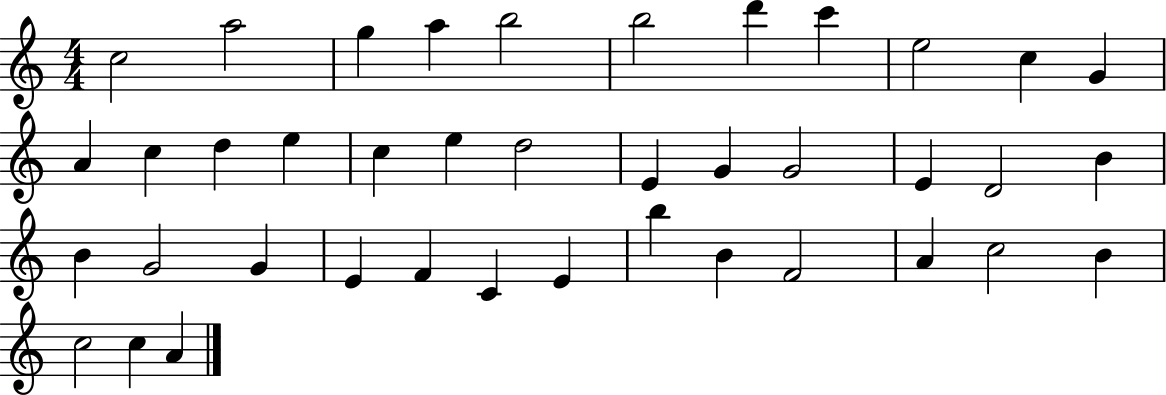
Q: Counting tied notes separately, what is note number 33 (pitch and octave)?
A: B4